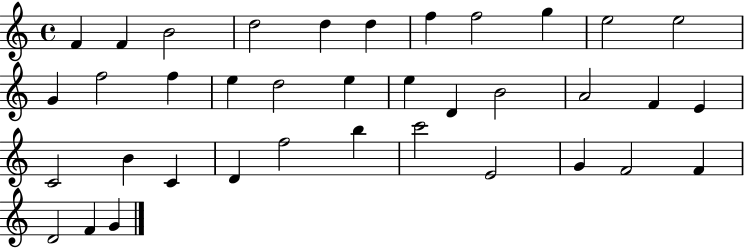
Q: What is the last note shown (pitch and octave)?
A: G4